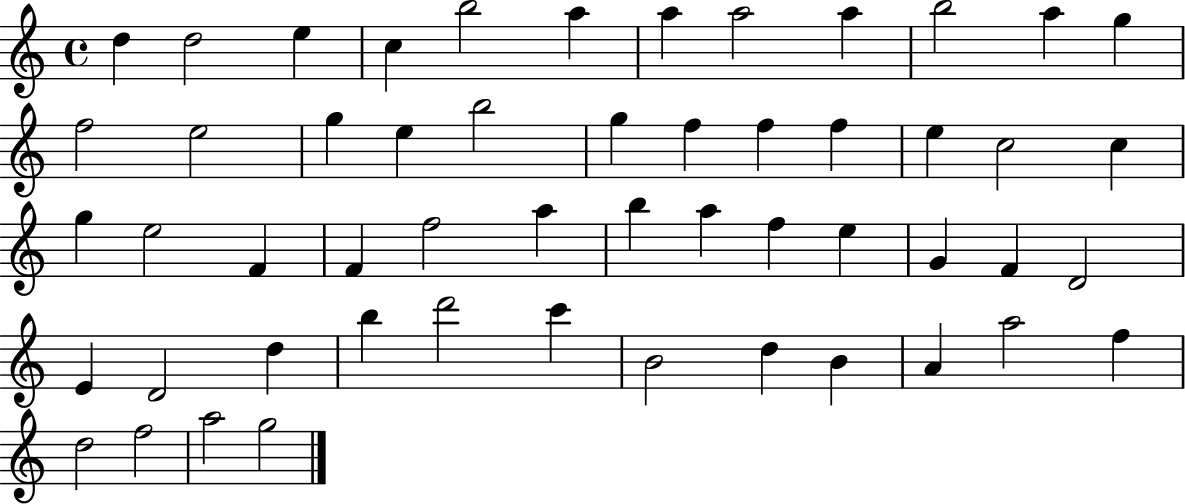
D5/q D5/h E5/q C5/q B5/h A5/q A5/q A5/h A5/q B5/h A5/q G5/q F5/h E5/h G5/q E5/q B5/h G5/q F5/q F5/q F5/q E5/q C5/h C5/q G5/q E5/h F4/q F4/q F5/h A5/q B5/q A5/q F5/q E5/q G4/q F4/q D4/h E4/q D4/h D5/q B5/q D6/h C6/q B4/h D5/q B4/q A4/q A5/h F5/q D5/h F5/h A5/h G5/h